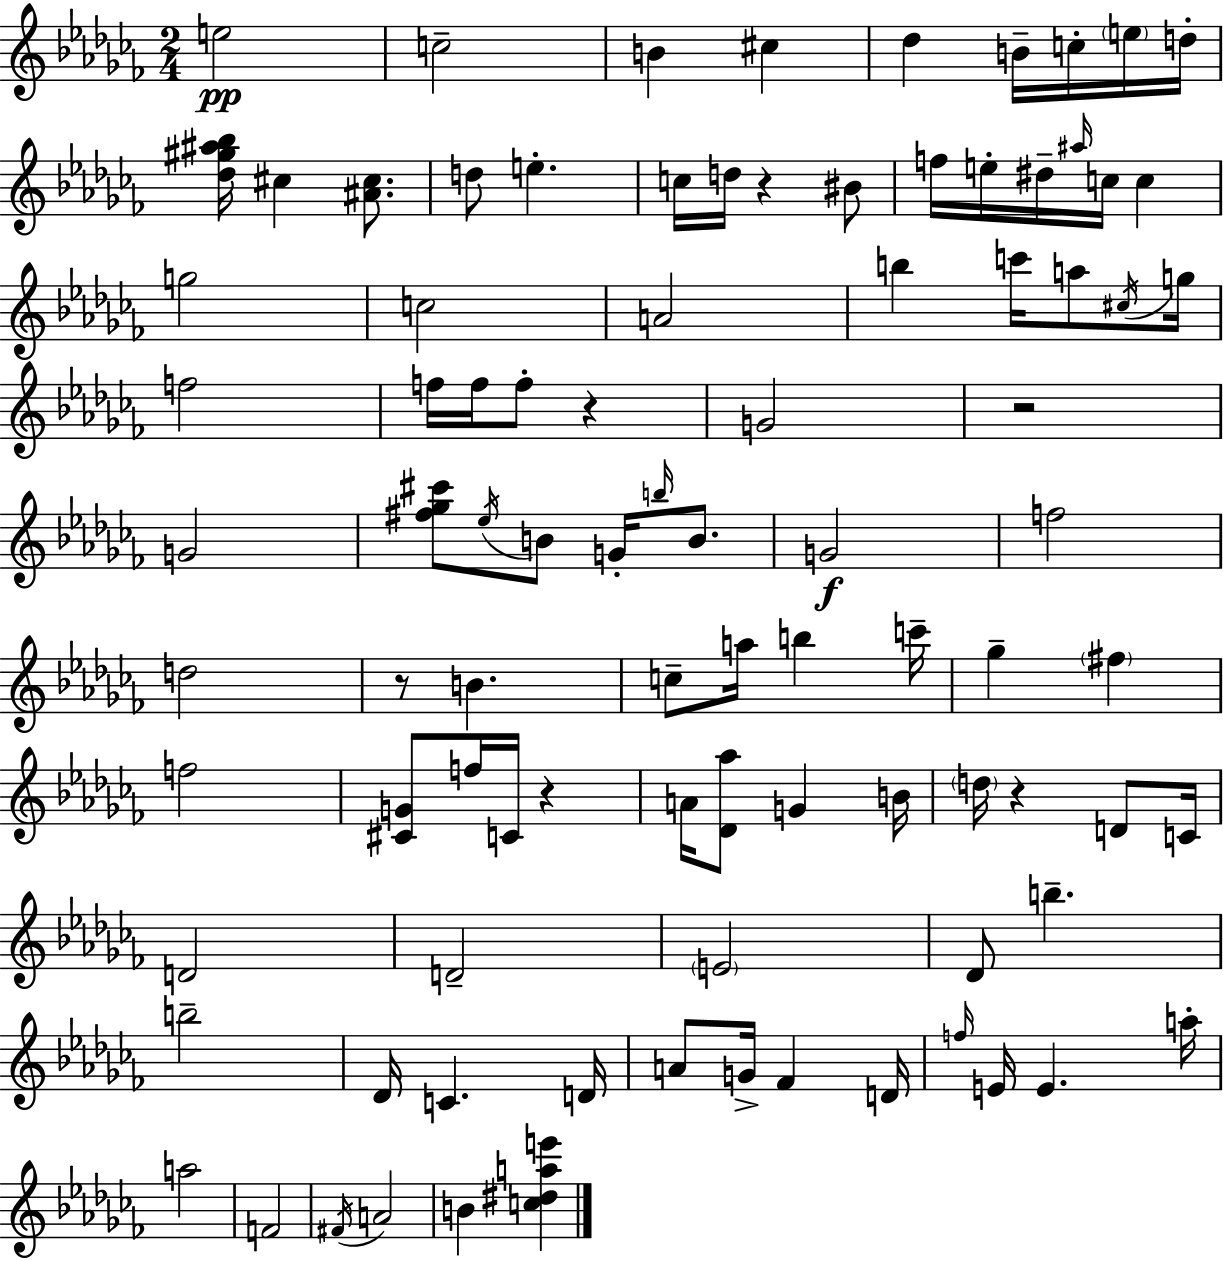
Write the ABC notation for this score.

X:1
T:
M:2/4
L:1/8
K:Abm
!pp!=e4 | !tenuto!=c4 | =B2 ^c2 | d2 !tenuto!=B/2 .=c/2 =e/2 .=d/2 |
[d^g^ab]/2 ^c2 [^A^c]3/2 | =d .=e3 | =c/2 =d/2 z2 ^B | =f/2 .=e/2 !tenuto!^d/2 {^a/2} =c/2 =c2 |
=g4 | =c4 | =A4 | =b2 =c'/2 =a {/^c/2} =g/2 |
=f4 | =f/2 =f/2 .=f z2 | =G4 | z4 |
=G4 | [^fg^c'] {/e/2} =B .=G/2 {=b/2} =B3/2 | !f!=G4 | =f4 |
=d4 | z =B3 | !tenuto!=c =a/2 =b2 !tenuto!=c'/2 | !tenuto!g2 ^f2 |
=f4 | [^C=G] =f/2 =C/2 z2 | =A/2 [D_a] =G2 =B/2 | =d/2 z2 =D =C/2 |
=D4 | !tenuto!=D4 | =E4 | D !tenuto!=b3 |
!tenuto!=b4 | D/2 =C3 =D/2 | =A !accent!=G/2 F2 =D/2 | {=f/2} =E/2 =E3 .=a/2 |
=a4 | =F4 | {/^F/2} =A4 | =B2 [=c^d=a=e']2 |]